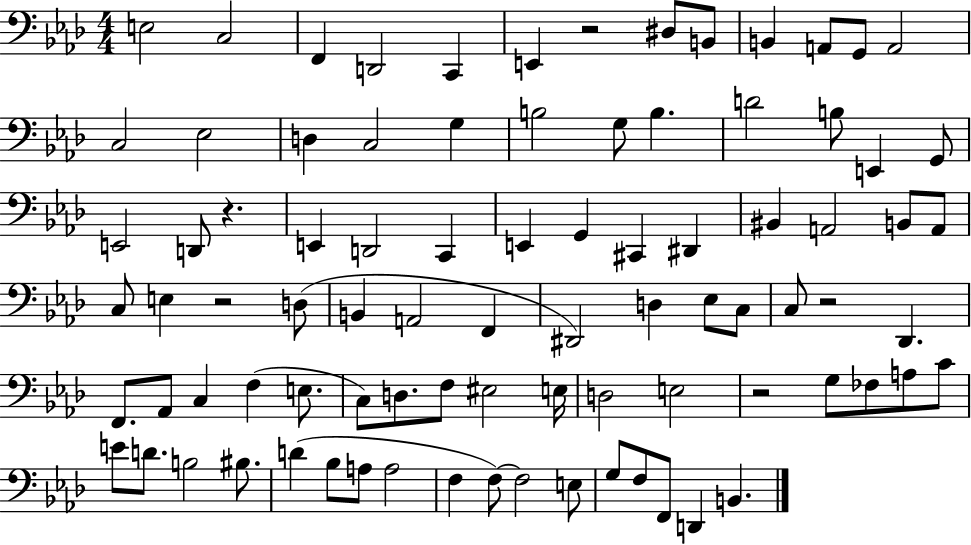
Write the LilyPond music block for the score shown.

{
  \clef bass
  \numericTimeSignature
  \time 4/4
  \key aes \major
  e2 c2 | f,4 d,2 c,4 | e,4 r2 dis8 b,8 | b,4 a,8 g,8 a,2 | \break c2 ees2 | d4 c2 g4 | b2 g8 b4. | d'2 b8 e,4 g,8 | \break e,2 d,8 r4. | e,4 d,2 c,4 | e,4 g,4 cis,4 dis,4 | bis,4 a,2 b,8 a,8 | \break c8 e4 r2 d8( | b,4 a,2 f,4 | dis,2) d4 ees8 c8 | c8 r2 des,4. | \break f,8. aes,8 c4 f4( e8. | c8) d8. f8 eis2 e16 | d2 e2 | r2 g8 fes8 a8 c'8 | \break e'8 d'8. b2 bis8. | d'4( bes8 a8 a2 | f4 f8~) f2 e8 | g8 f8 f,8 d,4 b,4. | \break \bar "|."
}